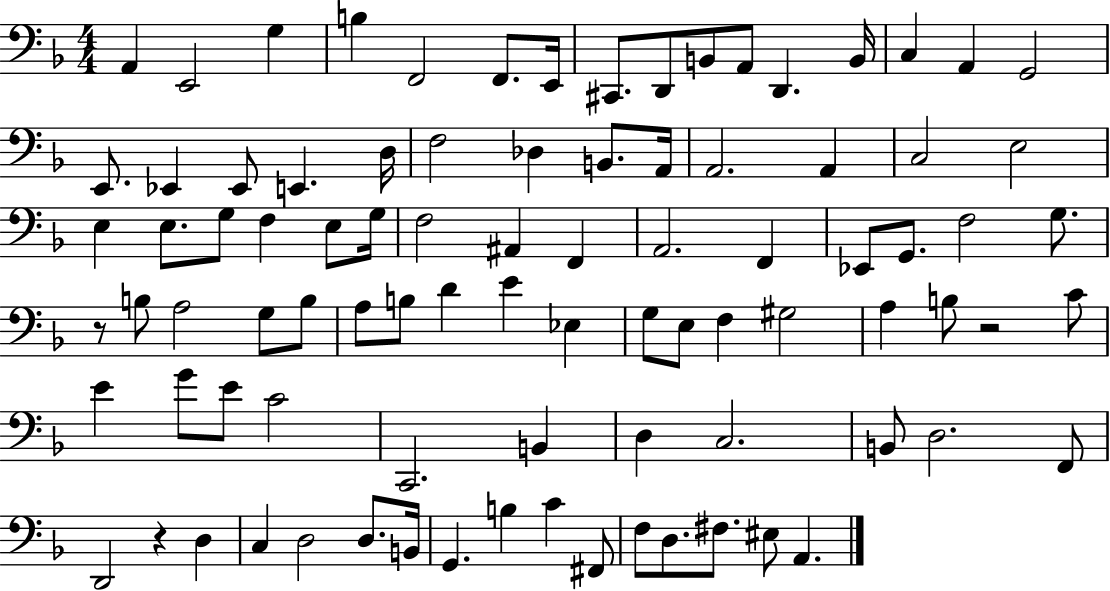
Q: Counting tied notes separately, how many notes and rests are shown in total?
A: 89